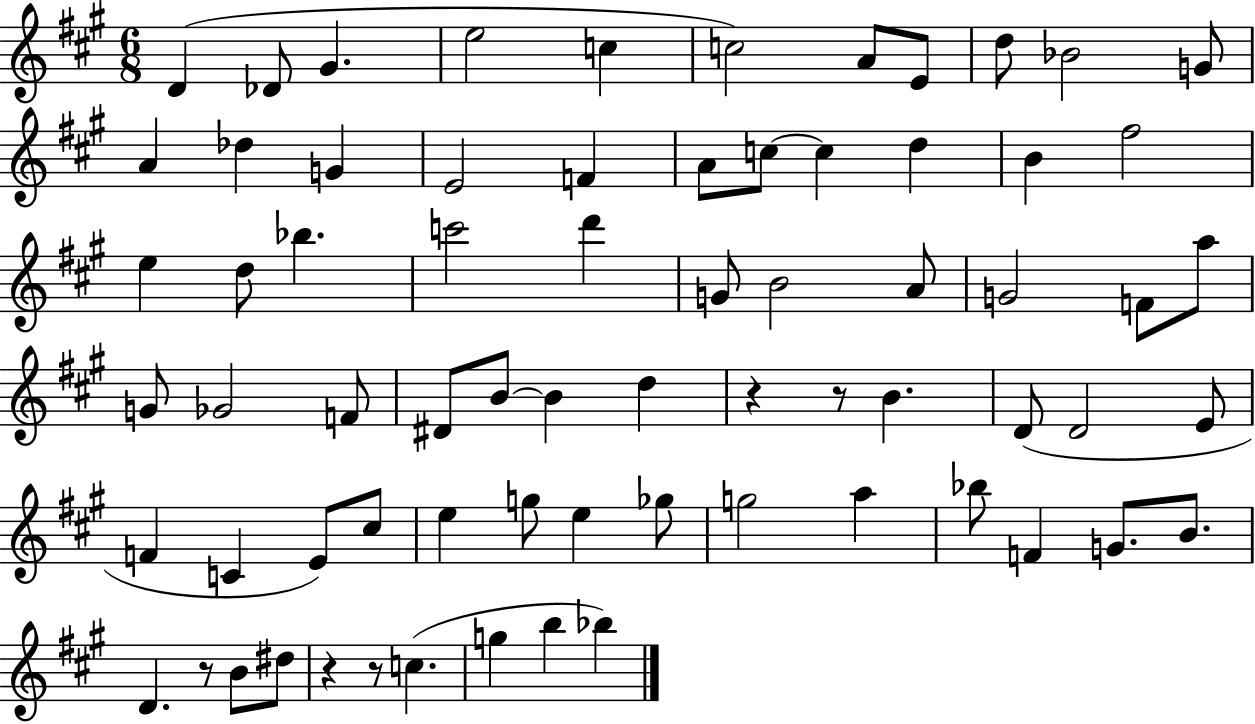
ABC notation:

X:1
T:
M:6/8
L:1/8
K:A
(D2 _D G3 | e4 =c2 | =c4) A E | d _B4 =G |
A2 _d2 =G2 | E4 =F2 | A =c- =c2 d2 | B2 f4 |
e2 d _b3 | =c'4 d'2 | =G B4 A | =G4 =F a |
=G _G4 =F | ^D B- B2 =d2 | z2 z B3 | (D D4 E |
=F2 =C2 E) ^c | e2 =g e2 _g | =g4 a2 | _b =F2 =G3/2 =B3/2 |
D3 z B ^d | z2 z (=c3 | =g2 b2 _b2) |]